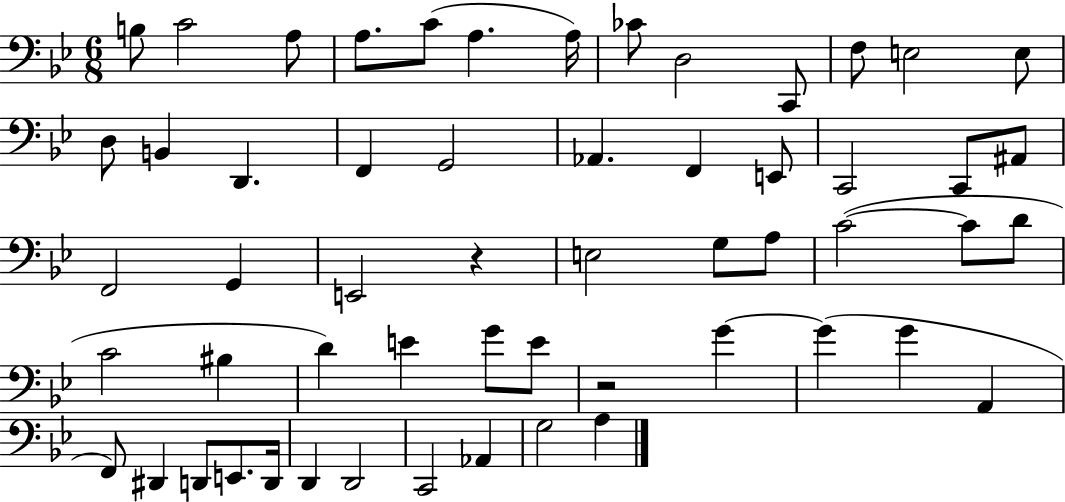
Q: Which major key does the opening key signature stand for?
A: Bb major